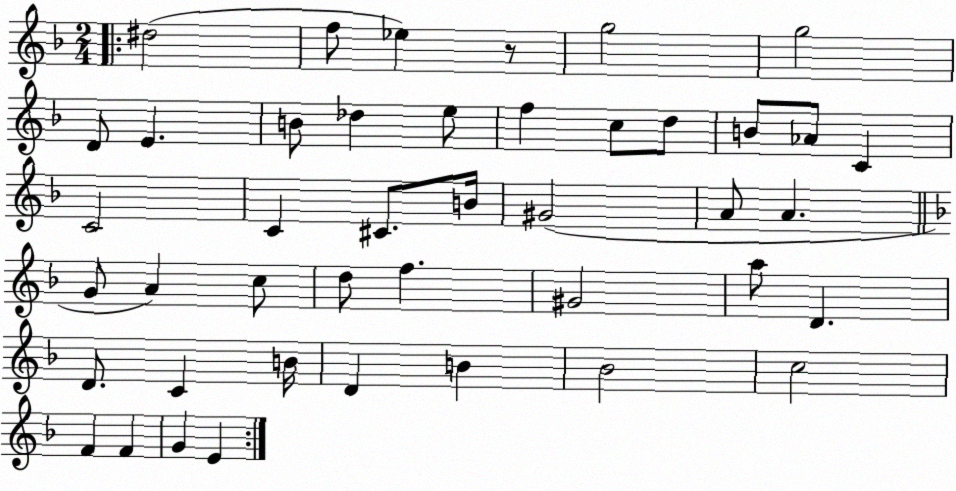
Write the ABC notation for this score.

X:1
T:
M:2/4
L:1/8
K:F
|: (^d4 | f _e2) z | g4 | g4 |
D E3 | =B _d2 e | f2 c d | =B _A C2 |
C4 | C2 ^C3/2 =B/2 | (^G4 | A A3 ||
K:Dm
G A2) c | d f3 | ^G4 | a D3 |
D3/2 C2 =B/2 | D2 =B2 | B4 | c4 |
F2 F2 | G2 E2 :|